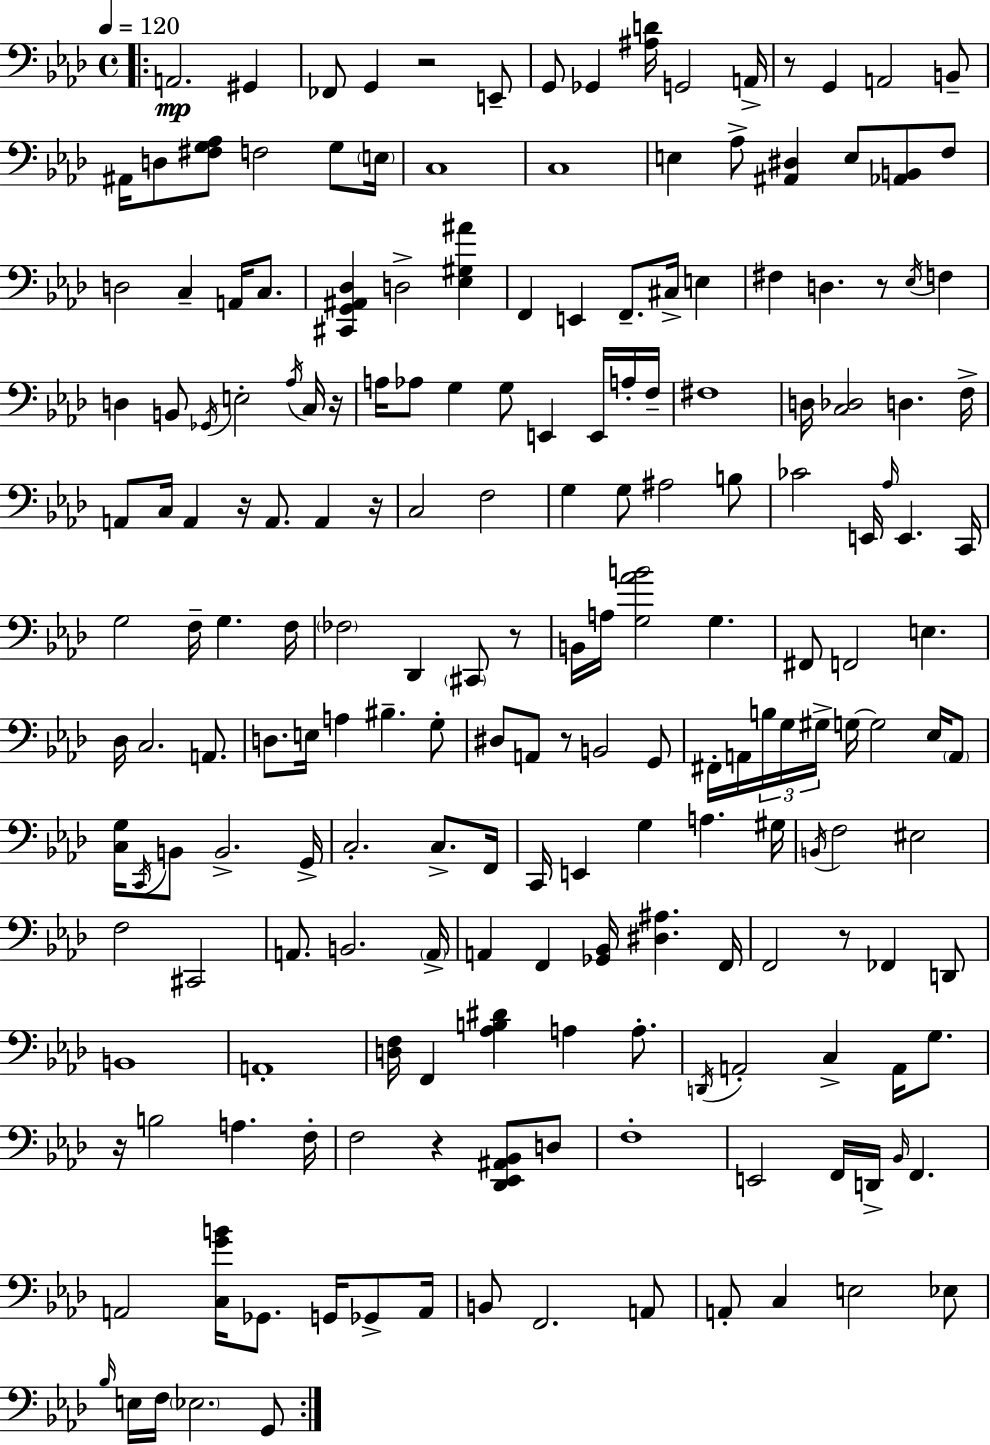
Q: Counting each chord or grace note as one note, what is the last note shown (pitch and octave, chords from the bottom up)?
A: G2